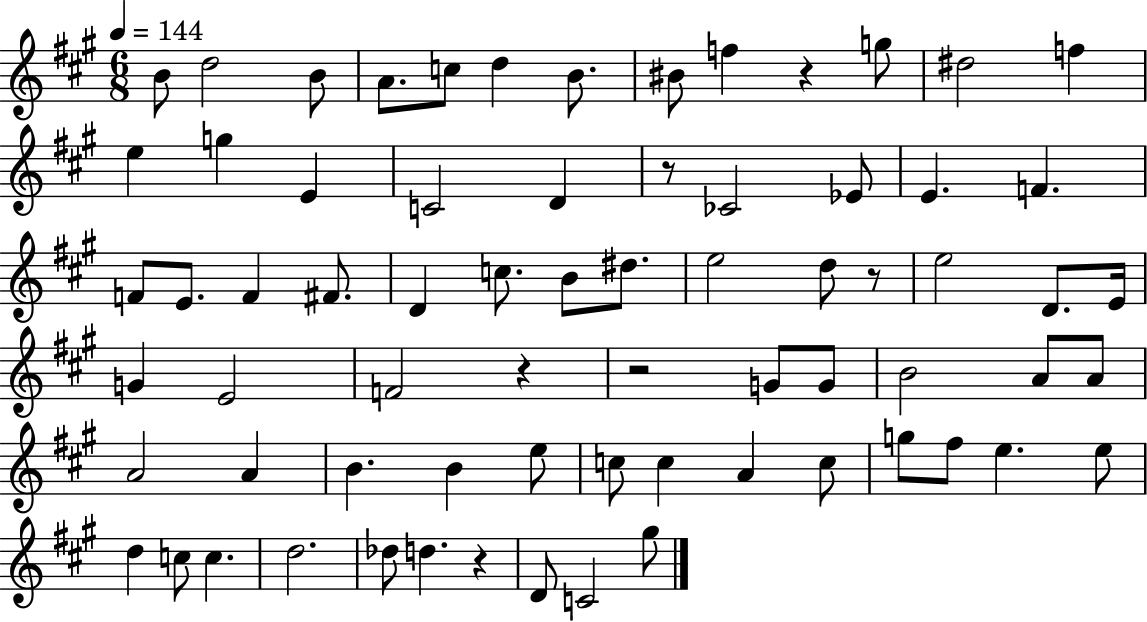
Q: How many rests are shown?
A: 6